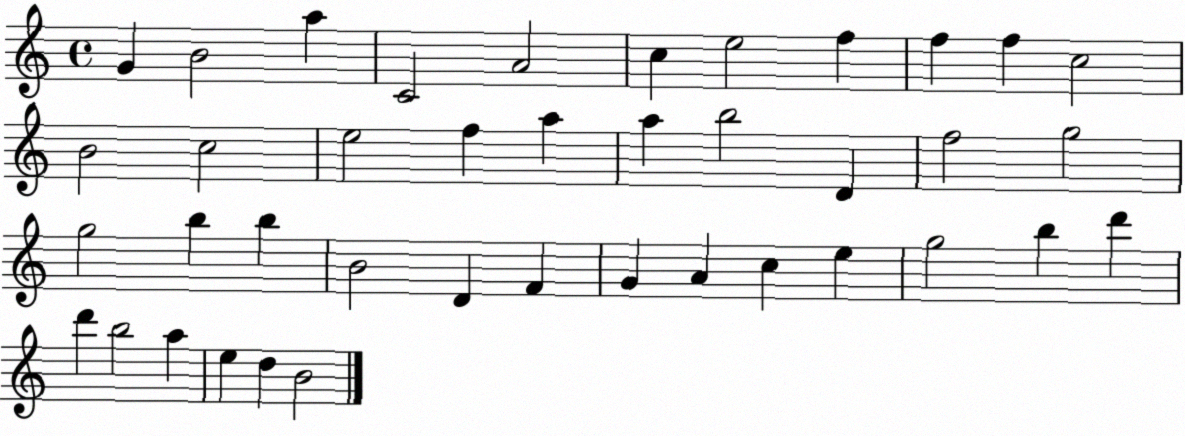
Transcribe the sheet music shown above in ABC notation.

X:1
T:
M:C
L:1/8
K:C
G2 B4 a2 | C4 A4 | c2 e4 f2 | f2 f2 c4 |
B4 c4 | e4 f2 a2 | a2 b4 D2 | f4 g4 |
g4 b2 b2 | B4 D2 F2 | G2 A2 c2 e2 | g4 b2 d'2 |
d'2 b4 a2 | e2 d2 B4 |]